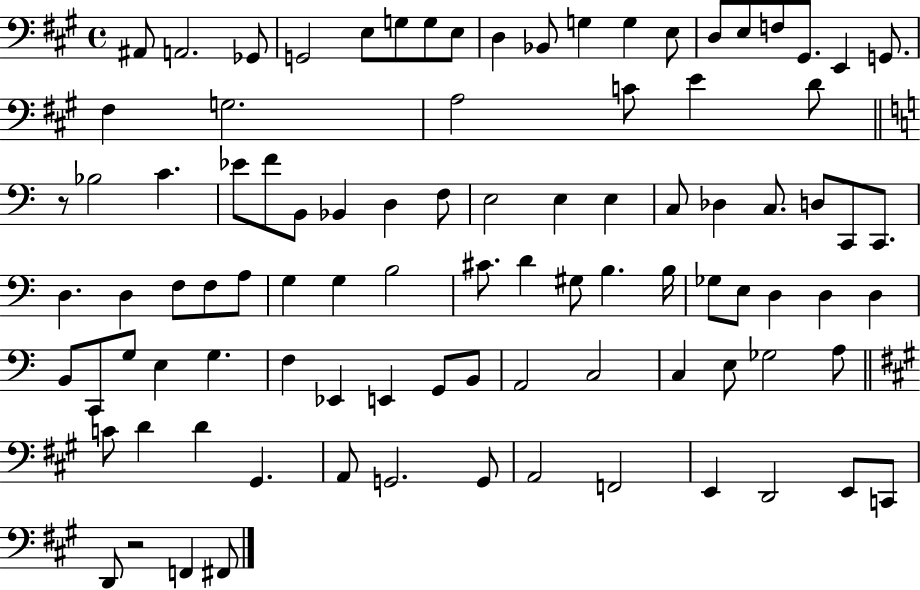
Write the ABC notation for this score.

X:1
T:
M:C
L:1/8
K:A clef=bass
^A,, =A,,6 _G,, | =G,,4 E, =G, =G, E, | D,2 _B,, =G,2 =G,2 E, | D, E, =F, G,,3/2 E,,2 =G,,3/2 |
F,2 =G,6 | A,4 =C E2 D ||
K:Am clef=bass
z _B,4 C3 | _E F B,, _B,,2 D,2 F, | E,4 E,2 E,2 | C, _D,2 C,3/2 =D, C,, C,,3/2 |
D,3 D,2 F, F, A, | G,2 G,2 B,4 | ^C3/2 D2 ^G, B,3 B,/2 | _G, E, D,2 D,2 D,2 |
B,, C,, G, E,2 G,3 | F,2 _E,,2 =E,,2 G,, B,, | A,,4 C,4 | C,2 E, _G,4 A, ||
K:A clef=bass
=C D2 D2 G,,3 | A,, =G,,6 =G,, | A,,4 =F,,4 | E,,2 D,,4 E,, =C,, |
D,, z4 =F,,2 ^F,, |]